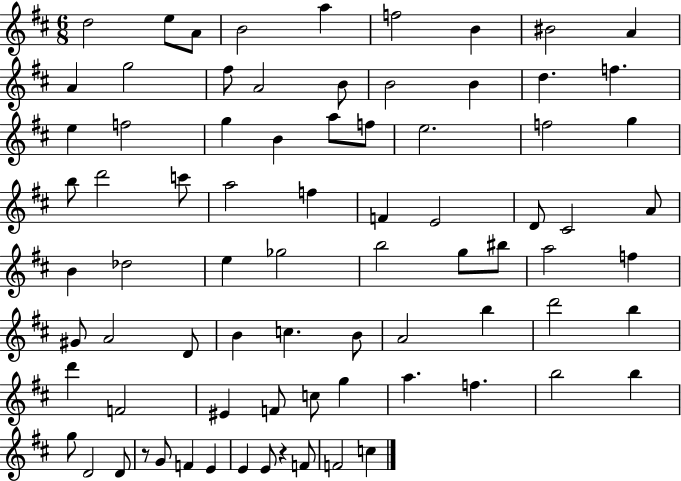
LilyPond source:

{
  \clef treble
  \numericTimeSignature
  \time 6/8
  \key d \major
  d''2 e''8 a'8 | b'2 a''4 | f''2 b'4 | bis'2 a'4 | \break a'4 g''2 | fis''8 a'2 b'8 | b'2 b'4 | d''4. f''4. | \break e''4 f''2 | g''4 b'4 a''8 f''8 | e''2. | f''2 g''4 | \break b''8 d'''2 c'''8 | a''2 f''4 | f'4 e'2 | d'8 cis'2 a'8 | \break b'4 des''2 | e''4 ges''2 | b''2 g''8 bis''8 | a''2 f''4 | \break gis'8 a'2 d'8 | b'4 c''4. b'8 | a'2 b''4 | d'''2 b''4 | \break d'''4 f'2 | eis'4 f'8 c''8 g''4 | a''4. f''4. | b''2 b''4 | \break g''8 d'2 d'8 | r8 g'8 f'4 e'4 | e'4 e'8 r4 f'8 | f'2 c''4 | \break \bar "|."
}